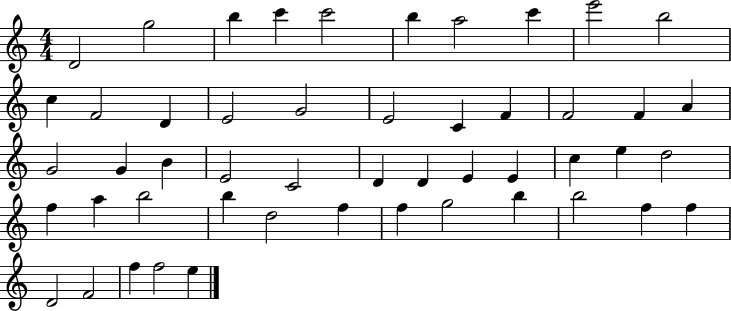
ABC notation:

X:1
T:
M:4/4
L:1/8
K:C
D4 g4 | b2 c'2 c'4 | b2 a4 c'2 | e'4 b4 |
c2 F4 D2 | E4 G4 | E4 C2 F2 | F4 F2 A2 |
G4 G2 B2 | E4 C4 | D2 D2 E2 E2 | c2 e2 d4 |
f2 a2 b4 | b2 d4 f2 | f2 g4 b2 | b4 f2 f2 |
D4 F4 | f2 f4 e2 |]